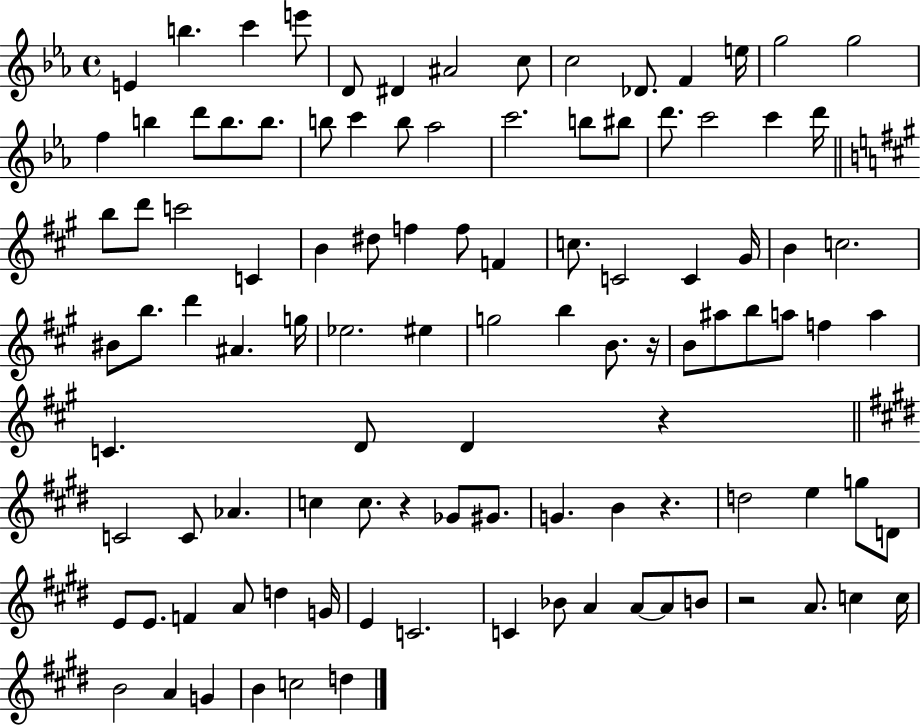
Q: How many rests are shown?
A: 5